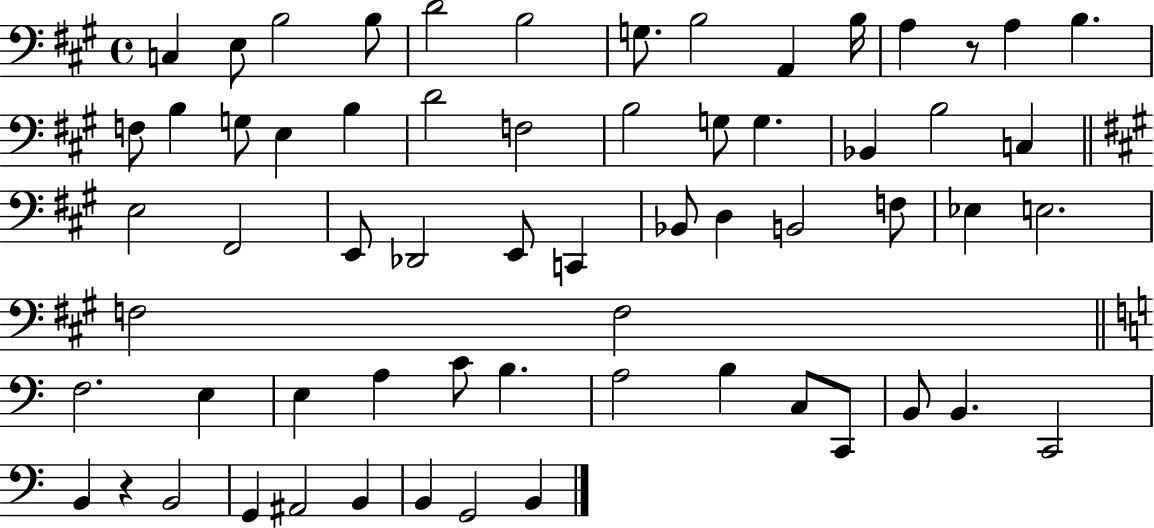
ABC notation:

X:1
T:
M:C
L:1/8
K:A clef=bass
=C,2 E, B,4 B, | D4 B,4 | =G,3/2 B,4 A,,2 B,/2 | A,2 z A,2 B,3 |
=F, B,2 =G, E,2 B,2 | D4 =F,4 | B,4 =G, =G,3 | _B,,2 =B,4 =C,2 ||
K:A clef=bass
E,4 F,,4 | E,, _D,,4 E,, =C,,2 | _B,, D,2 =B,,4 =F, | _E,2 =E,6 |
=F,4 =F,4 ||
K:C clef=bass
F,6 E,2 | E,2 A,2 C B,3 | A,4 B,2 C, C,, | B,, B,,3 C,,4 |
B,,2 z2 B,,4 | G,,2 ^A,,4 B,,2 | B,,2 G,,4 B,,2 |]